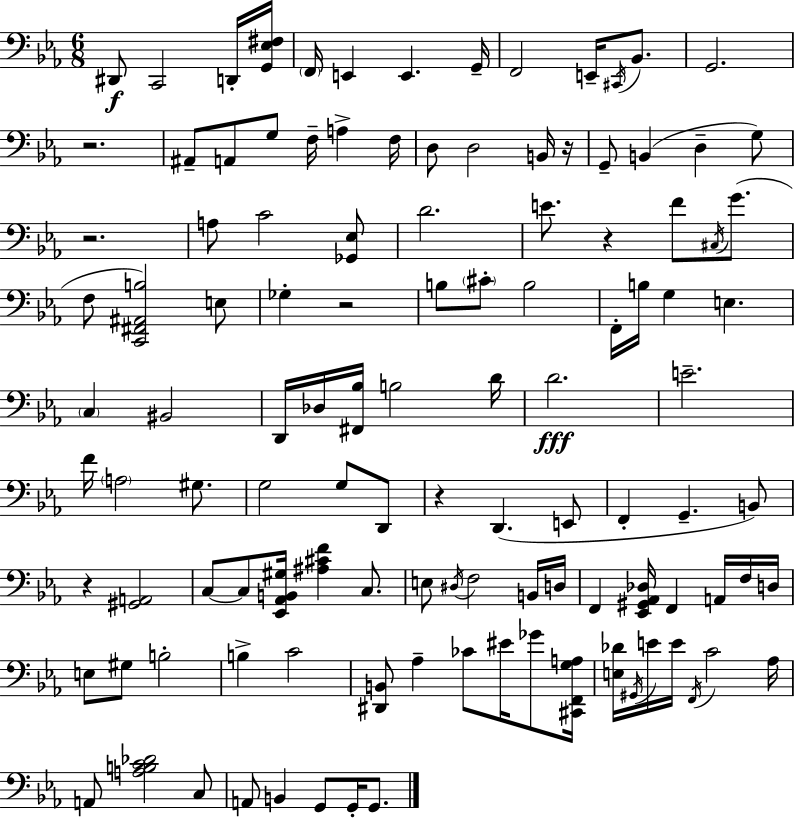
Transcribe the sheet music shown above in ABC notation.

X:1
T:
M:6/8
L:1/8
K:Eb clef=bass
!f!^D,, C,,4 .=D,,/2 [G,,E,^F,]/2 | F,,/2 =E,,2 =E,,3 !tenuto!G,,/2 | F,,4 !tenuto!=E,,/2 {/^C,,/2} B,,3/2 | G,,6 |
z6 | !tenuto!^A,, =A,, G, !tenuto!F,/2 !accent!=A,2 F,/2 | D, D,4 =B,,/2 z/2 | !tenuto!G,, (=B,,2 !tenuto!D,2 G,) |
z6 | =A, C4 [_G,,E,] | D6 | =E3/2 z2 F {/^C,/2} (G3/2 |
F, [C,,^F,,^A,,=B,]4) =E, | ._G,2 z4 | =B, .^C =B,4 | .F,,/2 =B,/2 G,2 =E,3 |
C,2 ^B,,4 | D,,/2 _D,/2 [^F,,B,]/2 =B,4 =D/2 | !fff!D6 | !tenuto!=E6 |
F/2 =A,4 ^G,3/2 | G,4 G, D,, | z2 (D,,3 =E,, | .F,,2 !tenuto!G,,3 =B,,) |
z2 [^G,,=A,,]4 | C,- C, [E,,A,,=B,,^G,]/2 [^A,^CF]2 =C,3/2 | =E, {/^D,/2} F,4 =B,,/2 =D,/2 | F,,2 [E,,^G,,A,,_D,]/2 F,,2 =A,,/2 F,/2 =D,/2 |
=E, ^G, .=B,4 | !accent!=B,2 C4 | [^D,,=B,,] !tenuto!A,2 _C ^E/2 _G [^C,,F,,=G,=A,]/2 | [=E,_D]/2 {/^G,,/2} =E/2 =E/2 {/F,,/2} C4 A,/2 |
=A,, [=A,=B,C_D]4 C, | =A,, =B,,2 G,, .G,,/2 G,,3/2 |]